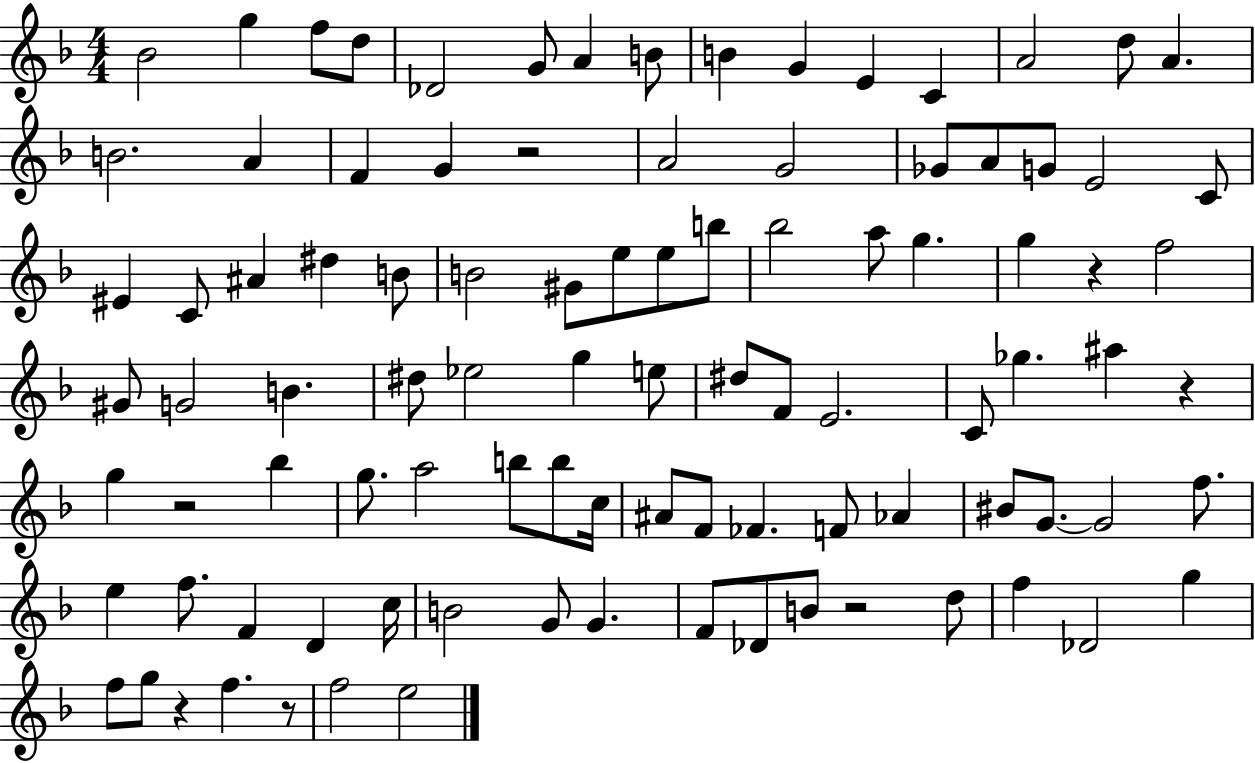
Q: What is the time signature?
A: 4/4